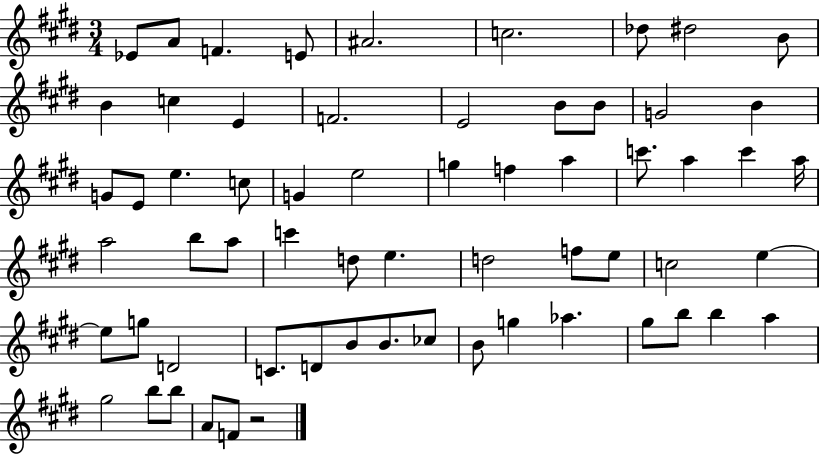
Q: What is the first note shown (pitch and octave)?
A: Eb4